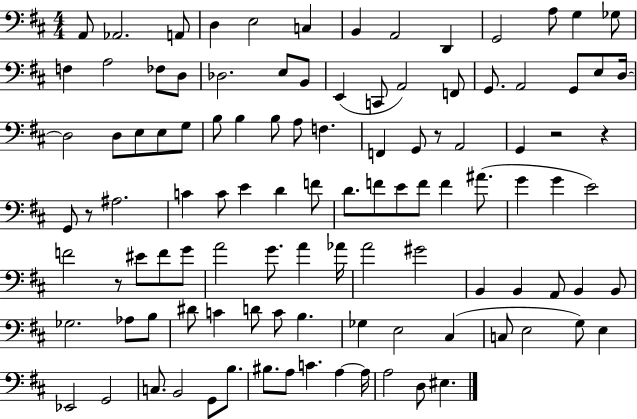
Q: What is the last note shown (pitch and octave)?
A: E#3